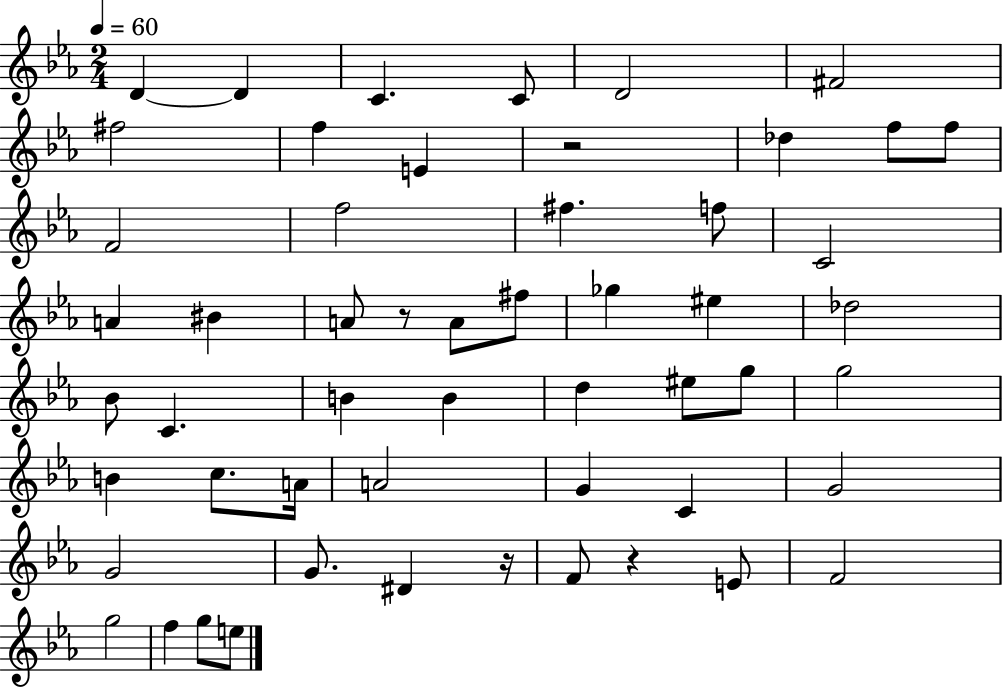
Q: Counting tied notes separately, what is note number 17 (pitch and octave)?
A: C4